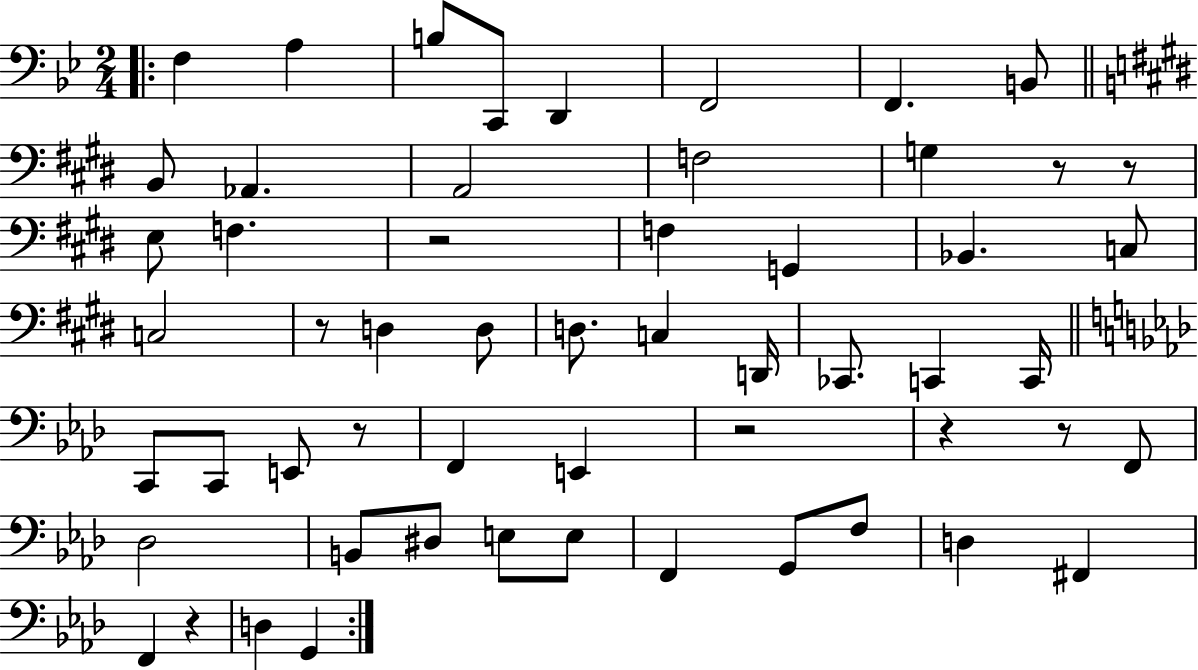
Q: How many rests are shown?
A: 9